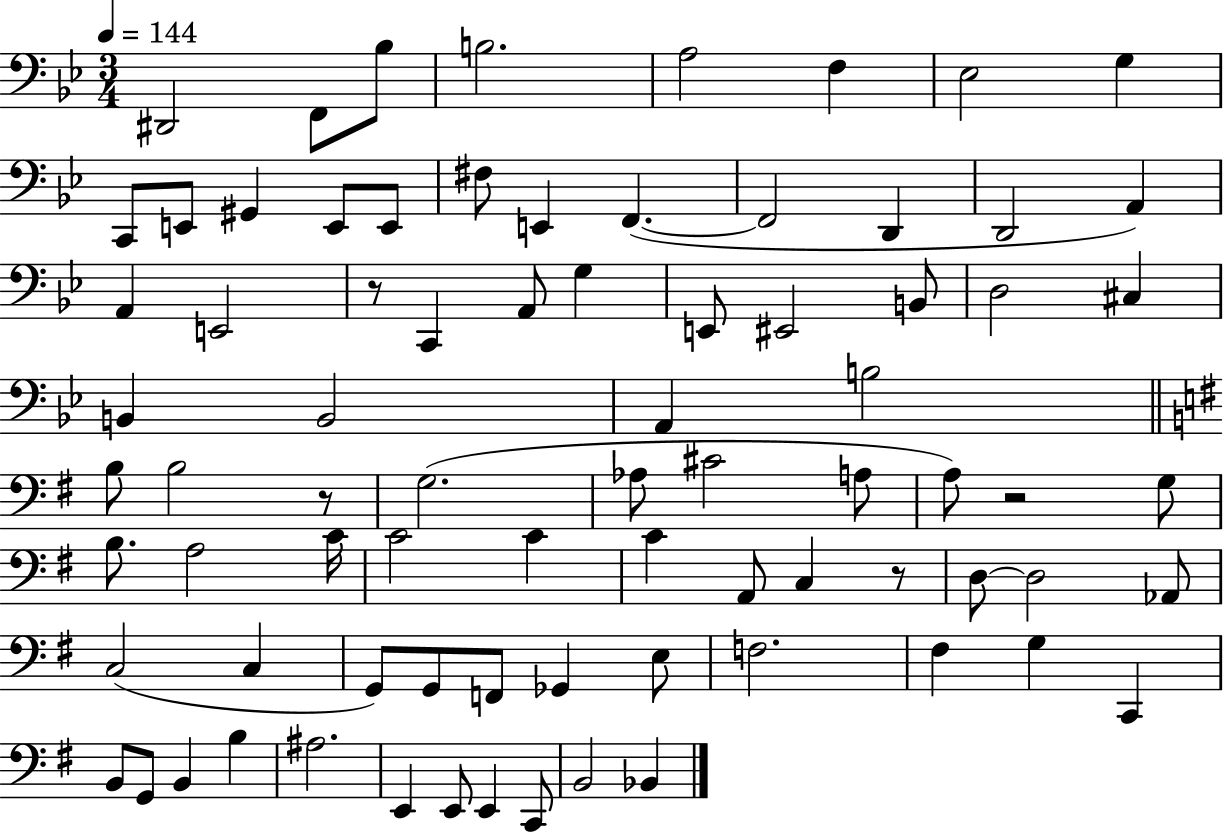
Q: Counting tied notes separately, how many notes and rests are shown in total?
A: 79